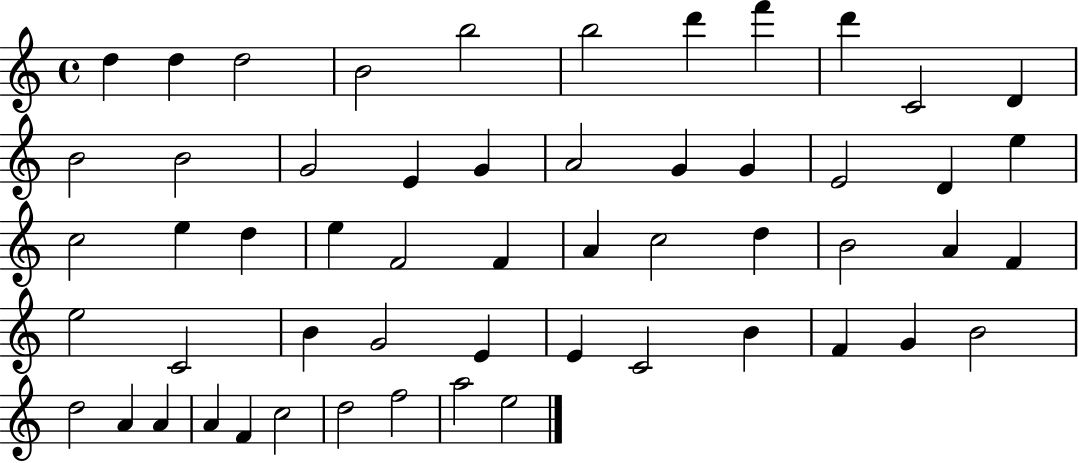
X:1
T:
M:C
L:1/8
K:C
d2 d2 d4 | B4 b4 | b4 d'2 f'2 | d'2 C4 D2 |
B4 B4 | G4 E2 G2 | A4 G2 G2 | E4 D2 e2 |
c4 e2 d2 | e2 F4 F2 | A2 c4 d2 | B4 A2 F2 |
e4 C4 | B2 G4 E2 | E2 C4 B2 | F2 G2 B4 |
d4 A2 A2 | A2 F2 c4 | d4 f4 | a4 e4 |]